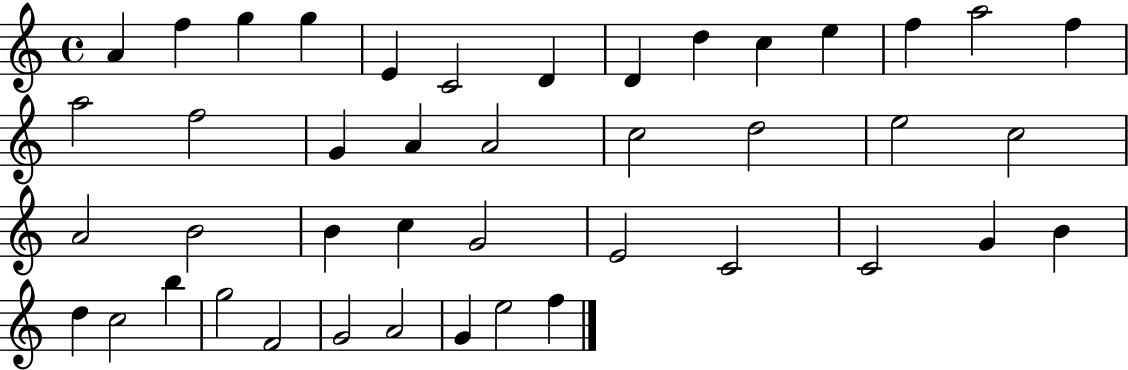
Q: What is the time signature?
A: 4/4